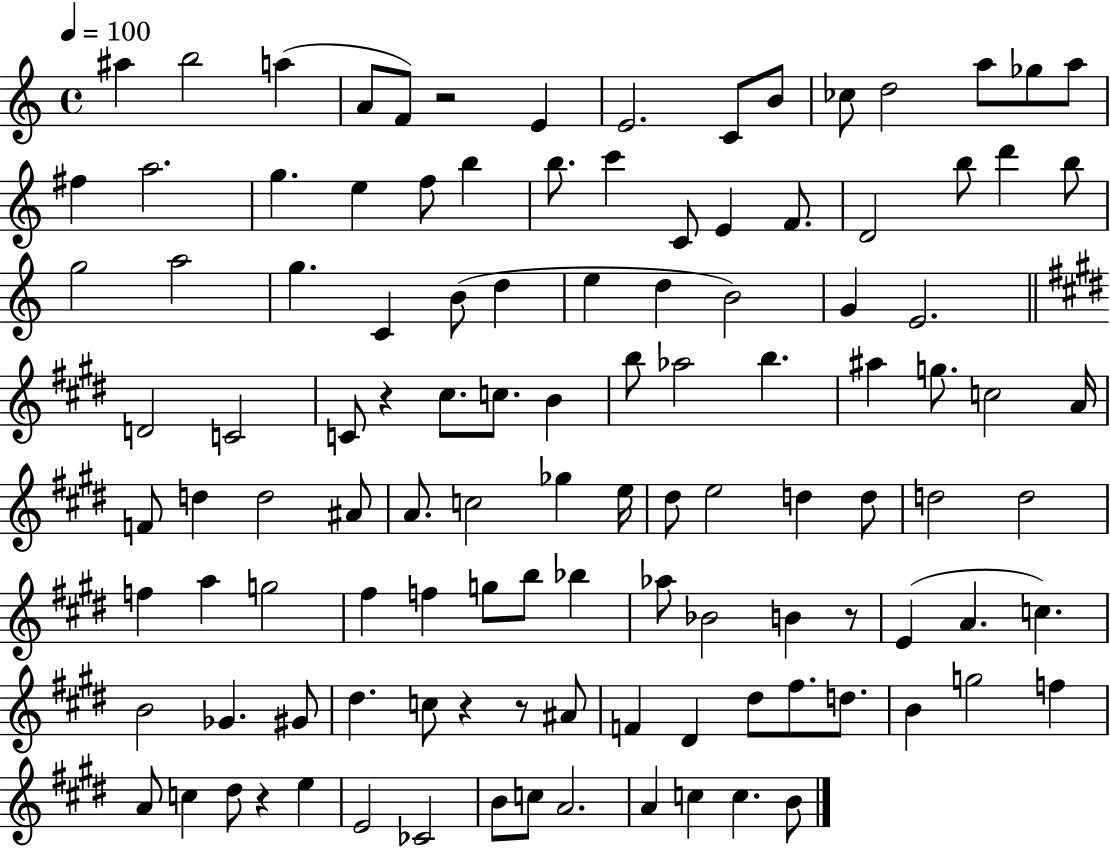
X:1
T:
M:C
L:1/8
Q:1/4=100
K:C
^a2 b4 (=a2 | A F) z4 E2 | E6 C B | _c d4 a _g a |
^f2 a6 | g3 e2 f b2 | b3/2 c'2 C E2 F3/2 | D4 b d'2 b |
g4 a4 | g3 C2 (B d2 | e2 d2 B4) | G2 E6 ||
K:E
=D4 =C4 | =C z2 ^c3/2 =c3/2 B2 | b _a4 b3 | ^a2 =g3/2 =c4 =A/2 |
=F =d2 =d4 ^A | A3/2 =c4 _g2 e/2 | d e4 =d2 =d | =d4 =d4 |
=f2 a2 =g4 | f2 =f2 =g b _b2 | _a _B4 =B2 z | (E2 A3 =c3) |
B4 _G3 ^G | d3 =c z2 z ^A | =F2 D2 d ^f3/2 =d3/2 | B2 =g4 =f2 |
A =c2 d z2 e2 | E4 _C4 | B =c A6 | A2 =c2 =c3 B |]